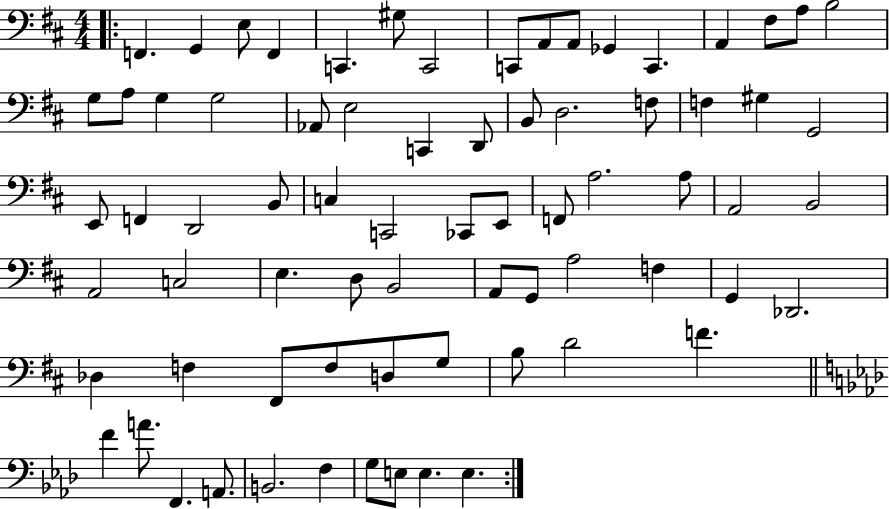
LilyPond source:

{
  \clef bass
  \numericTimeSignature
  \time 4/4
  \key d \major
  \repeat volta 2 { \bar ".|:" f,4. g,4 e8 f,4 | c,4. gis8 c,2 | c,8 a,8 a,8 ges,4 c,4. | a,4 fis8 a8 b2 | \break g8 a8 g4 g2 | aes,8 e2 c,4 d,8 | b,8 d2. f8 | f4 gis4 g,2 | \break e,8 f,4 d,2 b,8 | c4 c,2 ces,8 e,8 | f,8 a2. a8 | a,2 b,2 | \break a,2 c2 | e4. d8 b,2 | a,8 g,8 a2 f4 | g,4 des,2. | \break des4 f4 fis,8 f8 d8 g8 | b8 d'2 f'4. | \bar "||" \break \key f \minor f'4 a'8. f,4. a,8. | b,2. f4 | g8 e8 e4. e4. | }
}